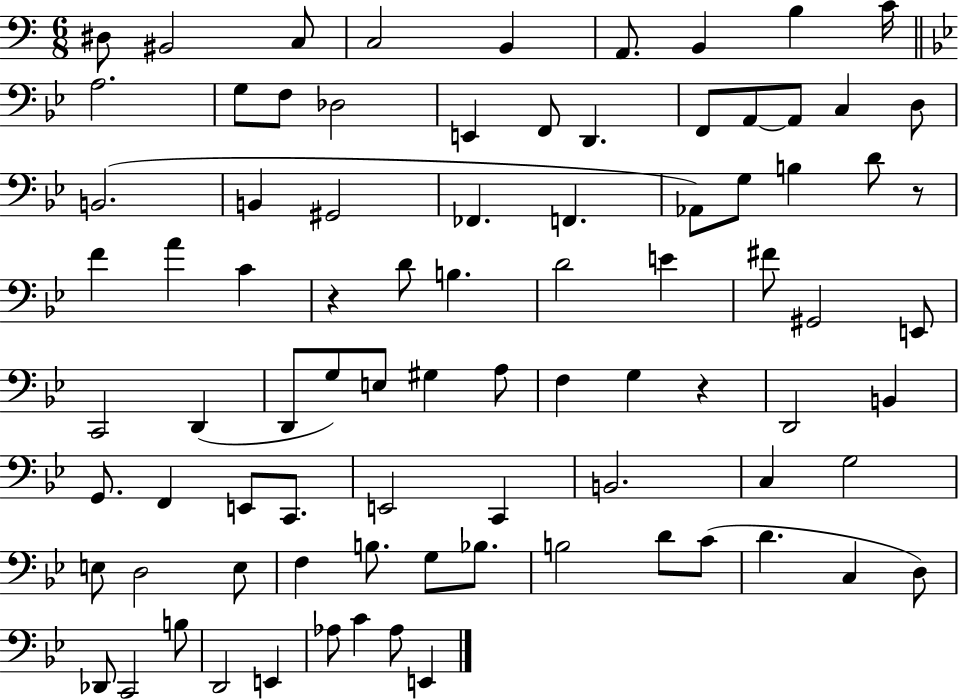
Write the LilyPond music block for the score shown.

{
  \clef bass
  \numericTimeSignature
  \time 6/8
  \key c \major
  dis8 bis,2 c8 | c2 b,4 | a,8. b,4 b4 c'16 | \bar "||" \break \key bes \major a2. | g8 f8 des2 | e,4 f,8 d,4. | f,8 a,8~ a,8 c4 d8 | \break b,2.( | b,4 gis,2 | fes,4. f,4. | aes,8) g8 b4 d'8 r8 | \break f'4 a'4 c'4 | r4 d'8 b4. | d'2 e'4 | fis'8 gis,2 e,8 | \break c,2 d,4( | d,8 g8) e8 gis4 a8 | f4 g4 r4 | d,2 b,4 | \break g,8. f,4 e,8 c,8. | e,2 c,4 | b,2. | c4 g2 | \break e8 d2 e8 | f4 b8. g8 bes8. | b2 d'8 c'8( | d'4. c4 d8) | \break des,8 c,2 b8 | d,2 e,4 | aes8 c'4 aes8 e,4 | \bar "|."
}